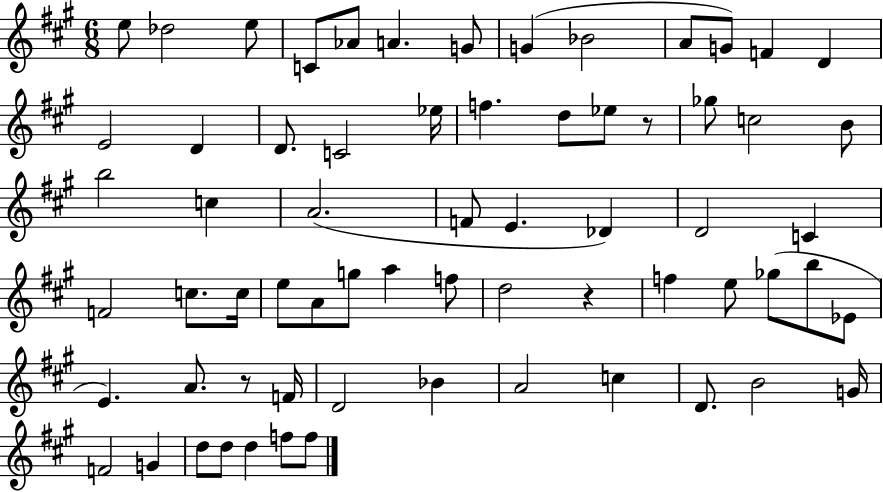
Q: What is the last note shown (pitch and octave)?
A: F5